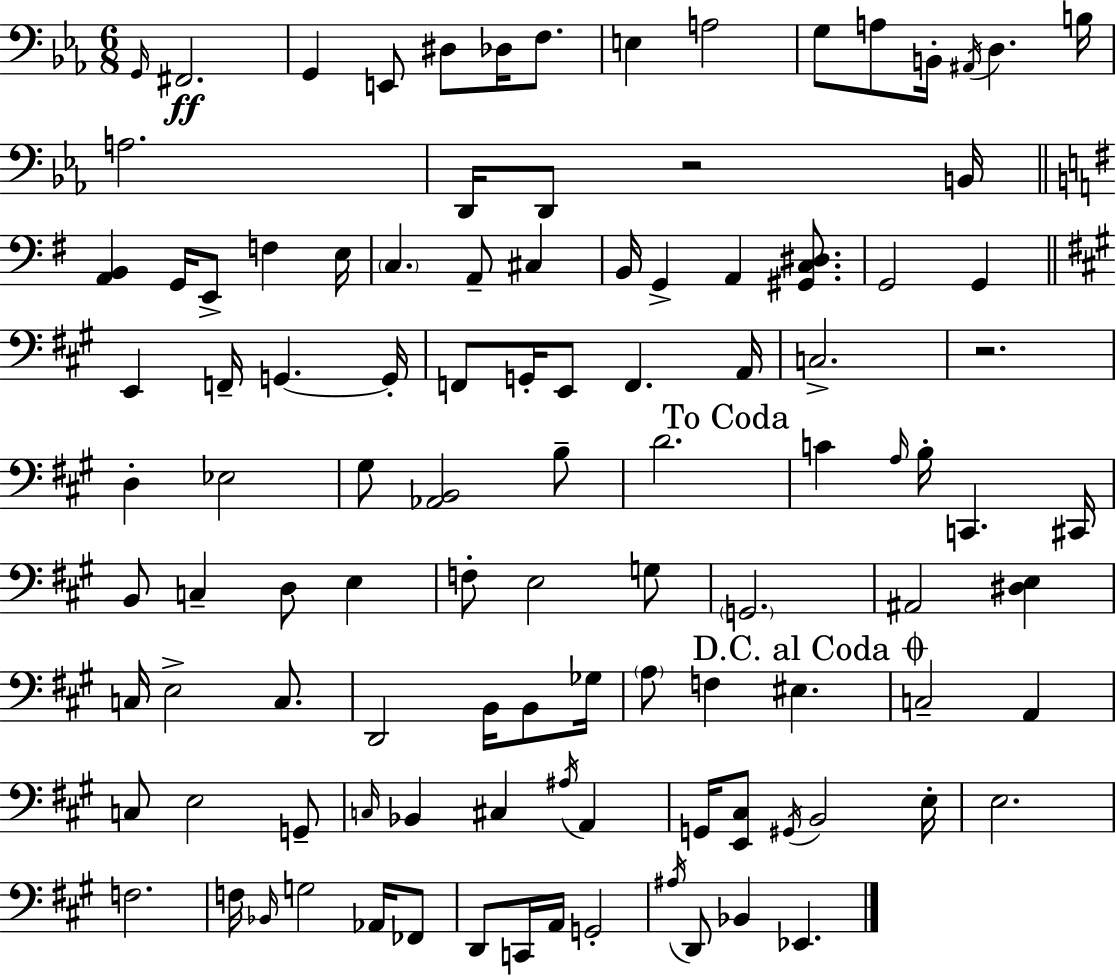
{
  \clef bass
  \numericTimeSignature
  \time 6/8
  \key c \minor
  \grace { g,16 }\ff fis,2. | g,4 e,8 dis8 des16 f8. | e4 a2 | g8 a8 b,16-. \acciaccatura { ais,16 } d4. b16 | \break a2. | d,16 d,8 r2 b,16 | \bar "||" \break \key g \major <a, b,>4 g,16 e,8-> f4 e16 | \parenthesize c4. a,8-- cis4 | b,16 g,4-> a,4 <gis, c dis>8. | g,2 g,4 | \break \bar "||" \break \key a \major e,4 f,16-- g,4.~ g,16-. | f,8 g,16-. e,8 f,4. a,16 | c2.-> | r2. | \break d4-. ees2 | gis8 <aes, b,>2 b8-- | d'2. | \once \override Score.RehearsalMark.break-visibility = #begin-of-line-invisible \once \override Score.RehearsalMark.self-alignment-X = #RIGHT \mark "To Coda" c'4 \grace { a16 } b16-. c,4. cis,16 | \break b,8 c4-- d8 e4 | f8-. e2 g8 | \parenthesize g,2. | ais,2 <dis e>4 | \break c16 e2-> c8. | d,2 b,16 b,8 ges16 | \parenthesize a8 f4 eis4. | \once \override Score.RehearsalMark.break-visibility = #begin-of-line-invisible \once \override Score.RehearsalMark.self-alignment-X = #RIGHT \mark "D.C. al Coda" <>^\markup { \musicglyph "scripts.coda" } c2-- a,4 | \break c8 e2 g,8-- | \grace { c16 } bes,4 cis4 \acciaccatura { ais16 } a,4 | g,16 <e, cis>8 \acciaccatura { gis,16 } b,2 e16-. | e2. | \break f2. | f16 \grace { bes,16 } g2 aes,16 fes,8 | d,8 c,16 a,16 g,2-. | \acciaccatura { ais16 } d,8 bes,4 ees,4. | \break \bar "|."
}